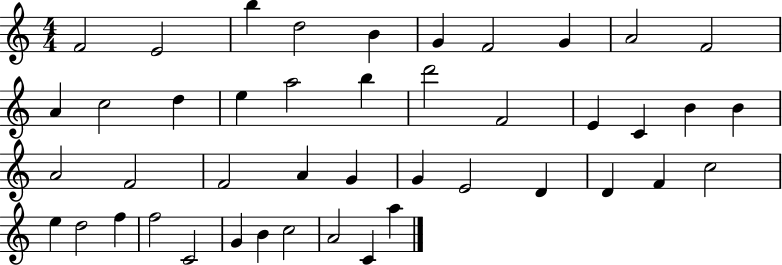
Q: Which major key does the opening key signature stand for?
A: C major